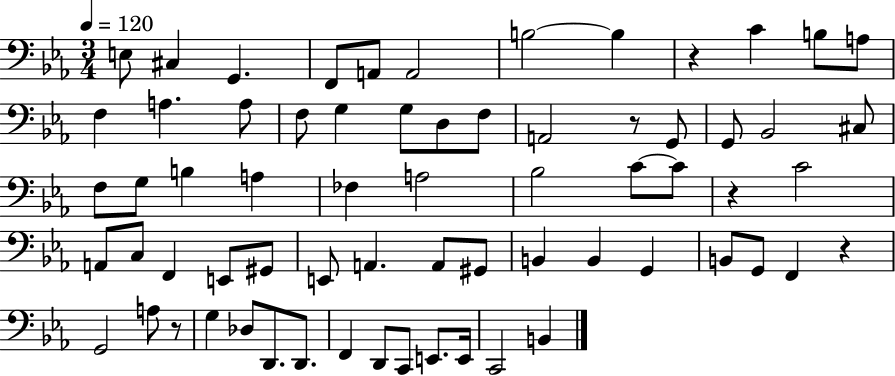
{
  \clef bass
  \numericTimeSignature
  \time 3/4
  \key ees \major
  \tempo 4 = 120
  e8 cis4 g,4. | f,8 a,8 a,2 | b2~ b4 | r4 c'4 b8 a8 | \break f4 a4. a8 | f8 g4 g8 d8 f8 | a,2 r8 g,8 | g,8 bes,2 cis8 | \break f8 g8 b4 a4 | fes4 a2 | bes2 c'8~ c'8 | r4 c'2 | \break a,8 c8 f,4 e,8 gis,8 | e,8 a,4. a,8 gis,8 | b,4 b,4 g,4 | b,8 g,8 f,4 r4 | \break g,2 a8 r8 | g4 des8 d,8. d,8. | f,4 d,8 c,8 e,8. e,16 | c,2 b,4 | \break \bar "|."
}